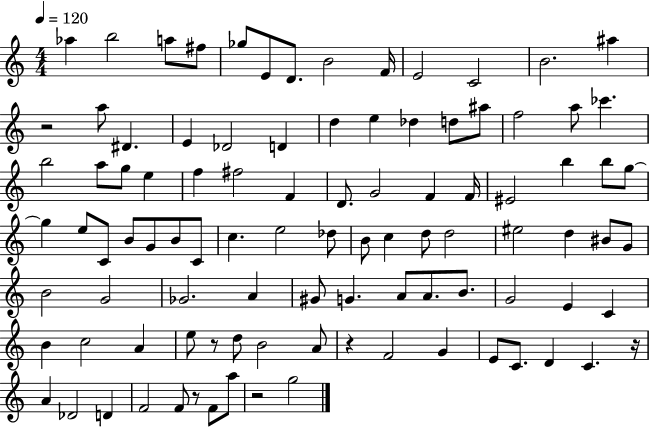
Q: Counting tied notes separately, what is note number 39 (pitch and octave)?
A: B5